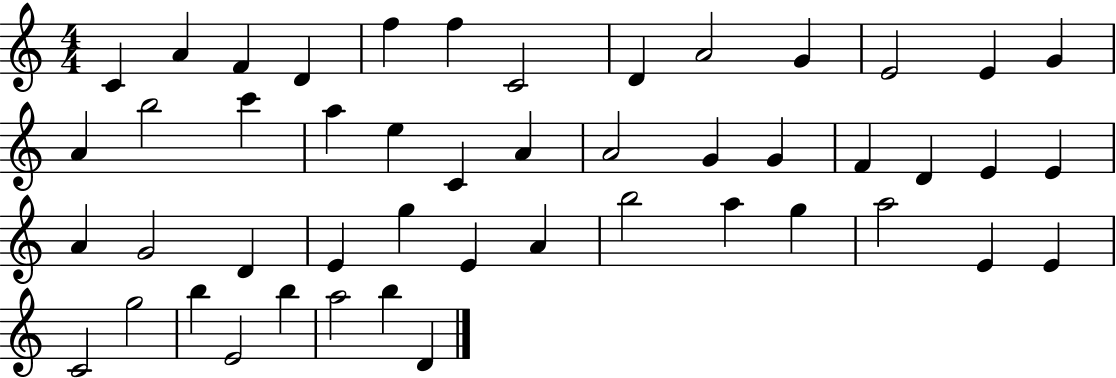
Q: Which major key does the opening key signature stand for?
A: C major